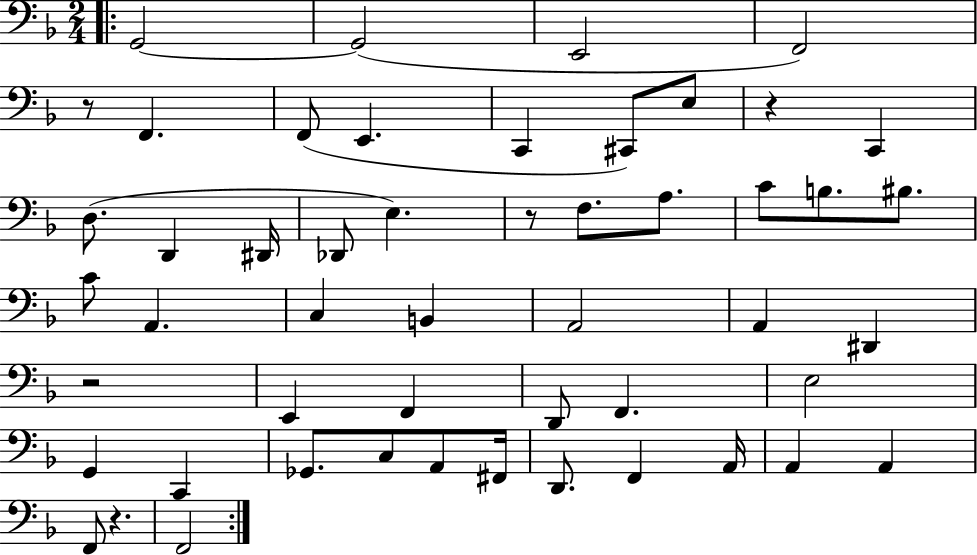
{
  \clef bass
  \numericTimeSignature
  \time 2/4
  \key f \major
  \repeat volta 2 { \bar ".|:" g,2~ | g,2( | e,2 | f,2) | \break r8 f,4. | f,8( e,4. | c,4 cis,8) e8 | r4 c,4 | \break d8.( d,4 dis,16 | des,8 e4.) | r8 f8. a8. | c'8 b8. bis8. | \break c'8 a,4. | c4 b,4 | a,2 | a,4 dis,4 | \break r2 | e,4 f,4 | d,8 f,4. | e2 | \break g,4 c,4 | ges,8. c8 a,8 fis,16 | d,8. f,4 a,16 | a,4 a,4 | \break f,8 r4. | f,2 | }
}